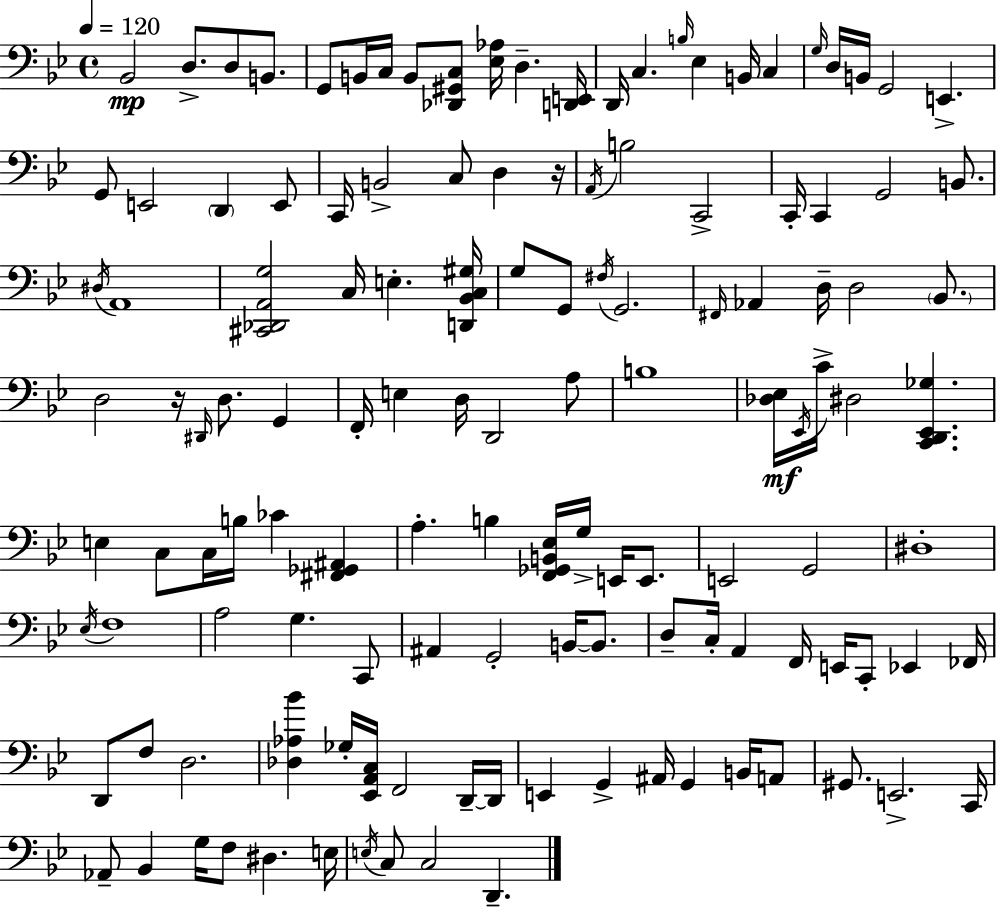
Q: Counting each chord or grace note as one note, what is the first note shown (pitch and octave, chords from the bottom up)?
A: Bb2